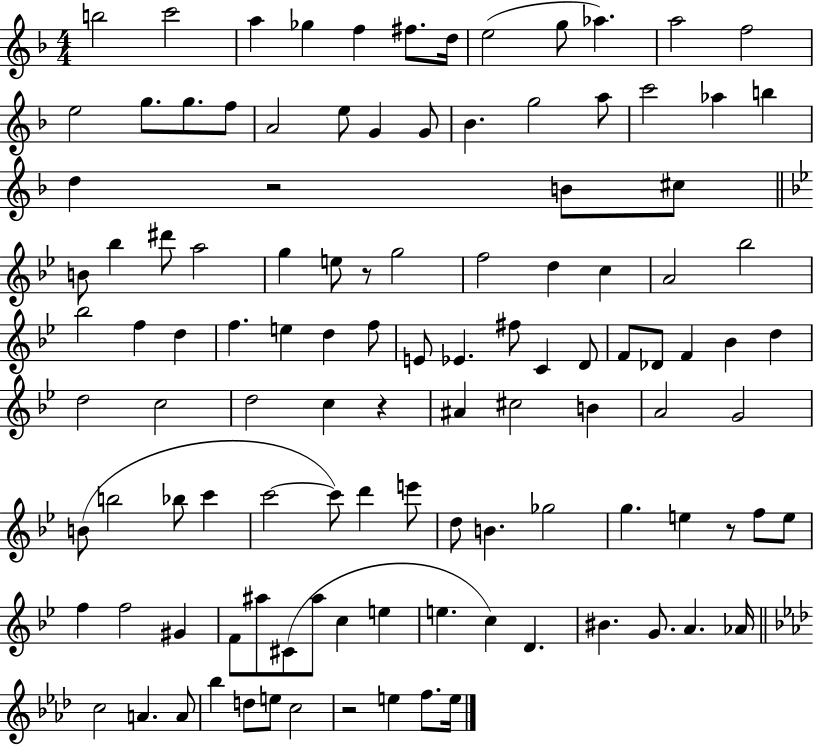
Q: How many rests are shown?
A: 5